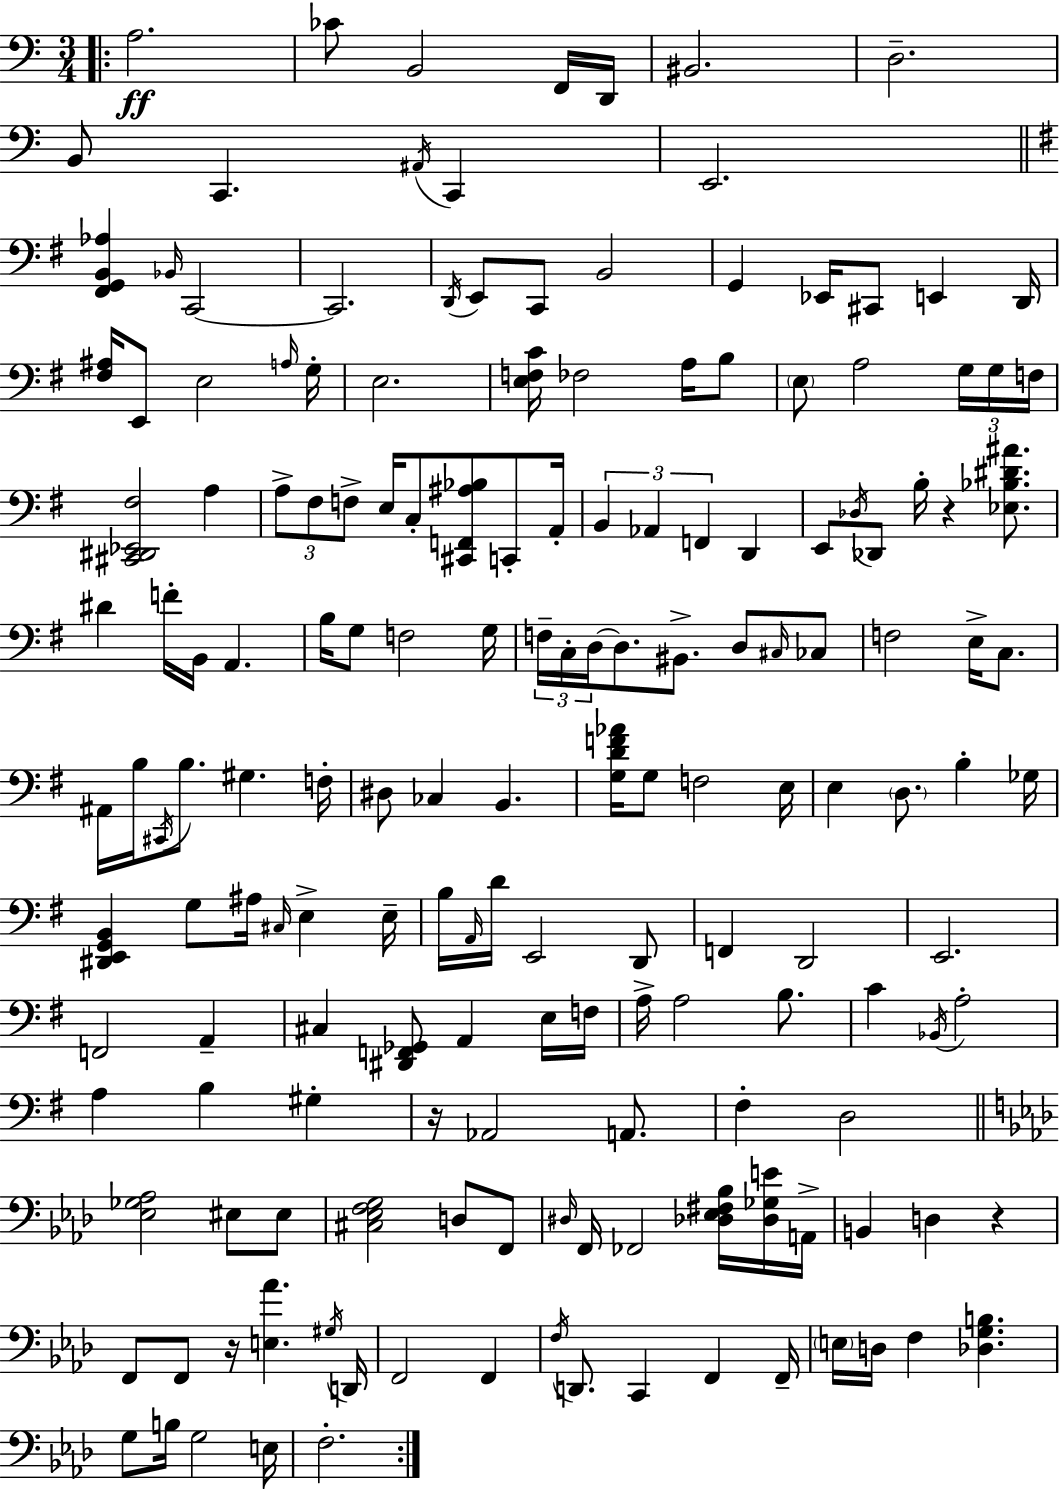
{
  \clef bass
  \numericTimeSignature
  \time 3/4
  \key a \minor
  \repeat volta 2 { \bar ".|:" a2.\ff | ces'8 b,2 f,16 d,16 | bis,2. | d2.-- | \break b,8 c,4. \acciaccatura { ais,16 } c,4 | e,2. | \bar "||" \break \key g \major <fis, g, b, aes>4 \grace { bes,16 } c,2~ | c,2. | \acciaccatura { d,16 } e,8 c,8 b,2 | g,4 ees,16 cis,8 e,4 d,16 | \break <fis ais>16 e,8 e2 \grace { a16 } g16-. | e2. | <e f c'>16 fes2 a16 b8 | \parenthesize e8 a2 \tuplet 3/2 { g16 g16 f16 } | \break <cis, dis, ees, fis>2 a4 | \tuplet 3/2 { a8-> fis8 f8-> } e16 c8-. <cis, f, ais bes>8 c,8-. a,16-. | \tuplet 3/2 { b,4 aes,4 f,4 } d,4 | e,8 \acciaccatura { des16 } des,8 b16-. r4 <ees bes dis' ais'>8. | \break dis'4 f'16-. b,16 a,4. | b16 g8 f2 g16 | \tuplet 3/2 { f16-- c16-. d16~ } d8. bis,8.-> d8 \grace { cis16 } ces8 | f2 e16-> c8. | \break ais,16 b16 \acciaccatura { cis,16 } b8. gis4. f16-. | dis8 ces4 b,4. | <g d' f' aes'>16 g8 f2 e16 | e4 \parenthesize d8. b4-. ges16 | \break <dis, e, g, b,>4 g8 ais16 \grace { cis16 } e4-> e16-- | b16 \grace { a,16 } d'16 e,2 d,8 | f,4 d,2 | e,2. | \break f,2 a,4-- | cis4 <dis, f, ges,>8 a,4 e16 f16 | a16-> a2 b8. | c'4 \acciaccatura { bes,16 } a2-. | \break a4 b4 gis4-. | r16 aes,2 a,8. | fis4-. d2 | \bar "||" \break \key aes \major <ees ges aes>2 eis8 eis8 | <cis ees f g>2 d8 f,8 | \grace { dis16 } f,16 fes,2 <des ees fis bes>16 <des ges e'>16 a,16-> | b,4 d4 r4 | \break f,8 f,8 r16 <e aes'>4. \acciaccatura { gis16 } d,16 | f,2 f,4 | \acciaccatura { f16 } d,8. c,4 f,4 f,16-- | \parenthesize e16 d16 f4 <des g b>4. | \break g8 b16 g2 e16 | f2.-. | }
}